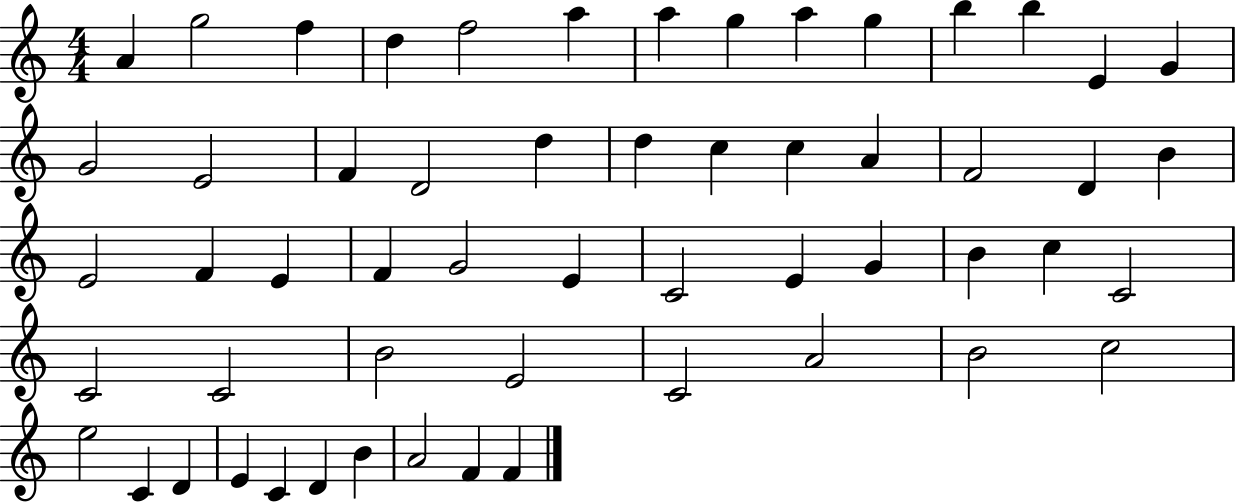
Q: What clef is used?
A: treble